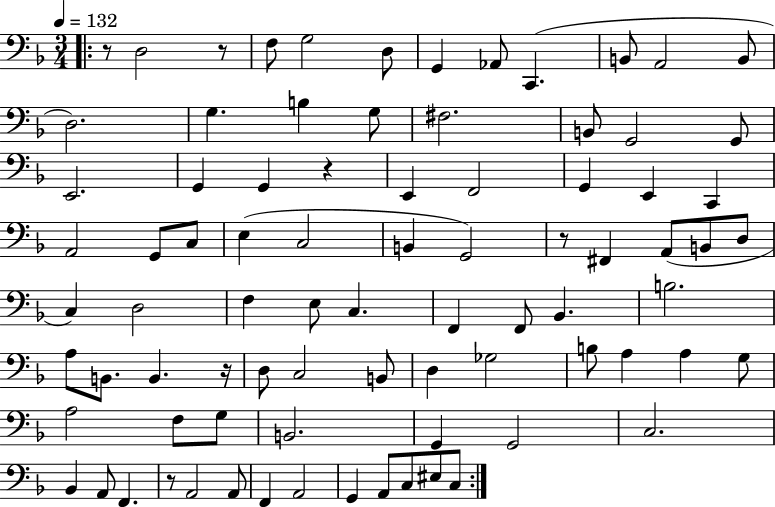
R/e D3/h R/e F3/e G3/h D3/e G2/q Ab2/e C2/q. B2/e A2/h B2/e D3/h. G3/q. B3/q G3/e F#3/h. B2/e G2/h G2/e E2/h. G2/q G2/q R/q E2/q F2/h G2/q E2/q C2/q A2/h G2/e C3/e E3/q C3/h B2/q G2/h R/e F#2/q A2/e B2/e D3/e C3/q D3/h F3/q E3/e C3/q. F2/q F2/e Bb2/q. B3/h. A3/e B2/e. B2/q. R/s D3/e C3/h B2/e D3/q Gb3/h B3/e A3/q A3/q G3/e A3/h F3/e G3/e B2/h. G2/q G2/h C3/h. Bb2/q A2/e F2/q. R/e A2/h A2/e F2/q A2/h G2/q A2/e C3/e E#3/e C3/e